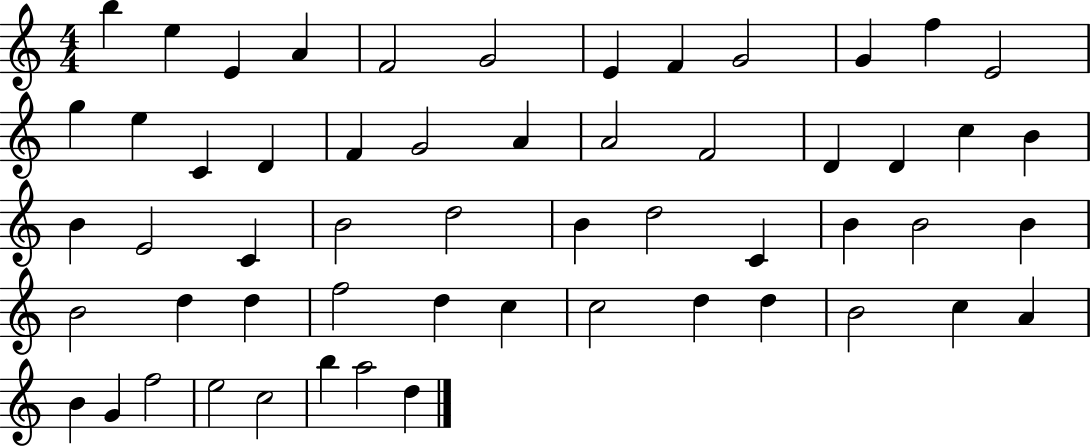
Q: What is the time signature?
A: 4/4